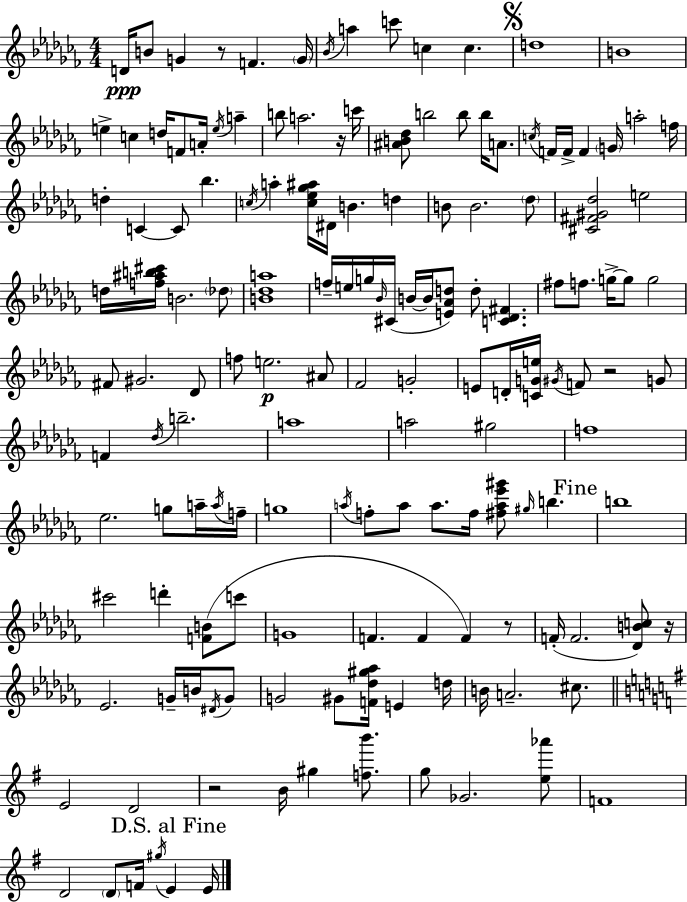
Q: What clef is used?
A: treble